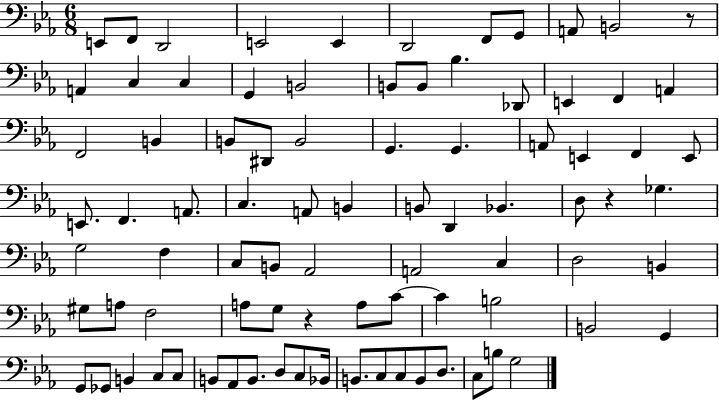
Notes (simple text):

E2/e F2/e D2/h E2/h E2/q D2/h F2/e G2/e A2/e B2/h R/e A2/q C3/q C3/q G2/q B2/h B2/e B2/e Bb3/q. Db2/e E2/q F2/q A2/q F2/h B2/q B2/e D#2/e B2/h G2/q. G2/q. A2/e E2/q F2/q E2/e E2/e. F2/q. A2/e. C3/q. A2/e B2/q B2/e D2/q Bb2/q. D3/e R/q Gb3/q. G3/h F3/q C3/e B2/e Ab2/h A2/h C3/q D3/h B2/q G#3/e A3/e F3/h A3/e G3/e R/q A3/e C4/e C4/q B3/h B2/h G2/q G2/e Gb2/e B2/q C3/e C3/e B2/e Ab2/e B2/e. D3/e C3/e Bb2/s B2/e. C3/e C3/e B2/e D3/e. C3/e B3/e G3/h